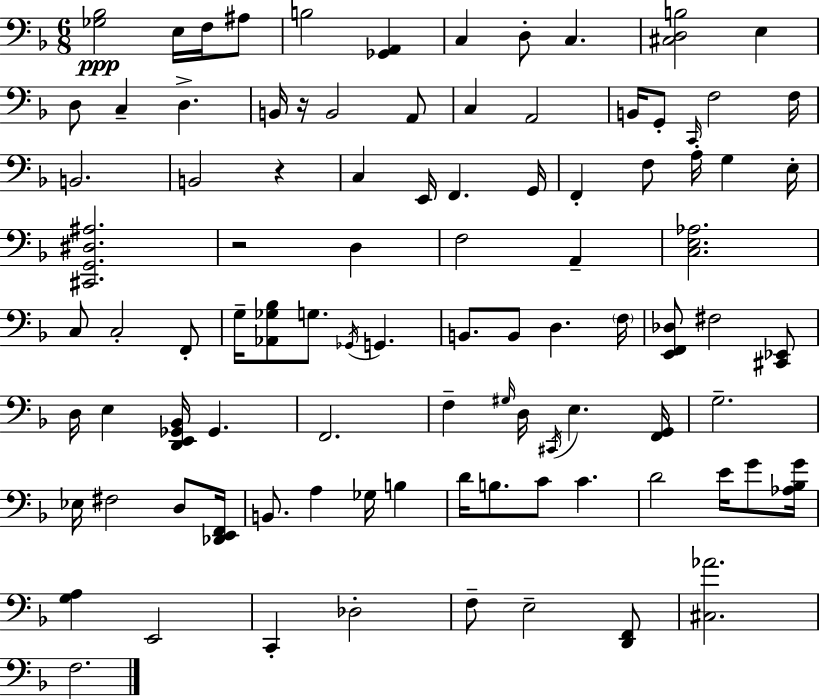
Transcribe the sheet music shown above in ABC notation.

X:1
T:
M:6/8
L:1/8
K:F clef=bass
!ppp![_G,B,]4 E,/2 F,/2 ^A, | =B,4 [_G,,A,,]2 | C,2 .D, C,3 | [^C,D,=B,]4 E,2 |
D, !tenuto!C,2 !accent!D,3 | =B,,/2 z/2 =B,,4 A,, | C,2 A,,4 | =B,,/2 .G,, {C,,/2} F,4 F,/2 |
=B,,6 | =B,,4 z2 | C,2 E,,/2 F,,3 G,,/2 | .F,,2 F, .A,/2 G,2 .E,/2 |
[^C,,G,,^D,^A,]6 | z4 D,2 | F,4 !tenuto!A,,2 | [C,E,_A,]6 |
C, .C,4 .F,, | !tenuto!G,/2 [_A,,_G,B,] =G,3/2 {/_G,,/2} =G,,3 | =B,,3/2 =B,, D,3 F,/2 | [E,,F,,_D,] ^F,4 [^C,,_E,,] |
D,/2 E,2 [D,,E,,_G,,B,,]/2 _G,,3 | F,,6 | !tenuto!F,2 {^G,/2} D,/2 {/^C,,/2} E,3 [F,,=G,,]/2 | !tenuto!G,6 |
_E,/2 ^F,4 D, [_D,,=E,,=F,,]/2 | =B,,3/2 A,2 _G,/2 =B,2 | D/2 =B,3/2 C C3 | D4 E/2 G [_A,B,G]/2 |
[G,A,]2 E,,4 | .C,,2 ._D,4 | !tenuto!F, !tenuto!E,4 [D,,F,,] | [^C,_A]6 |
F,6 |]